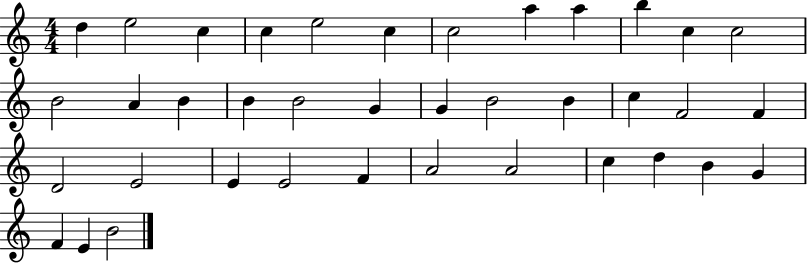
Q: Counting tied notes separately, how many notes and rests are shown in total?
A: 38